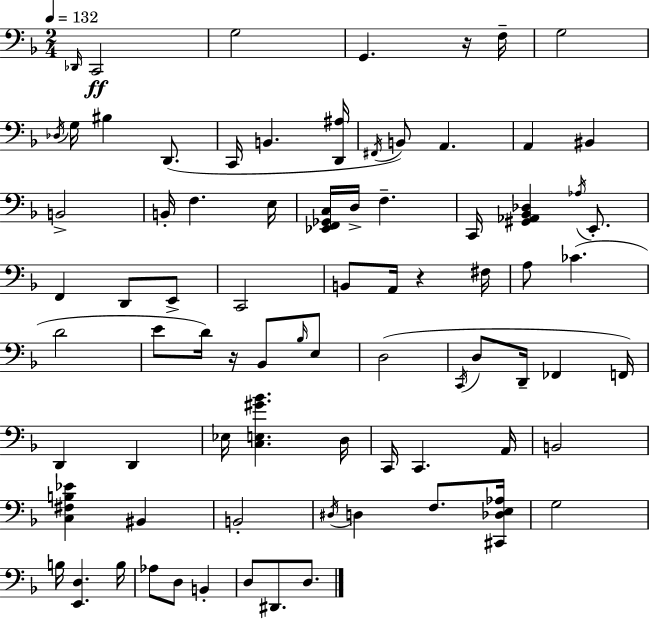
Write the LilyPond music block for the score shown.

{
  \clef bass
  \numericTimeSignature
  \time 2/4
  \key d \minor
  \tempo 4 = 132
  \grace { des,16 }\ff c,2 | g2 | g,4. r16 f16-- | g2 | \break \acciaccatura { des16 } g16 bis4 d,8.( | c,16 b,4. <d, ais>16 | \acciaccatura { fis,16 }) b,8 a,4. | a,4 bis,4 | \break b,2-> | b,16-. f4. e16 | <ees, f, ges, c>16 d16-> f4.-- | c,16 <gis, aes, bes, des>4 \acciaccatura { aes16 } e,8.-. | \break f,4 d,8 e,8-> | c,2 | b,8 a,16 r4 fis16 | a8 ces'4.( | \break d'2 | e'8 d'16) r16 bes,8 \grace { bes16 } e8 | d2( | \acciaccatura { c,16 } d8 d,16-- fes,4 f,16) | \break d,4 d,4 | ees16 <c e gis' bes'>4. d16 | c,16 c,4. a,16 | b,2 | \break <c fis b ees'>4 bis,4 | b,2-. | \acciaccatura { dis16 } d4 f8. <cis, des e aes>16 | g2 | \break b16 <e, d>4. b16 | aes8 d8 b,4-. | d8 dis,8. d8. | \bar "|."
}